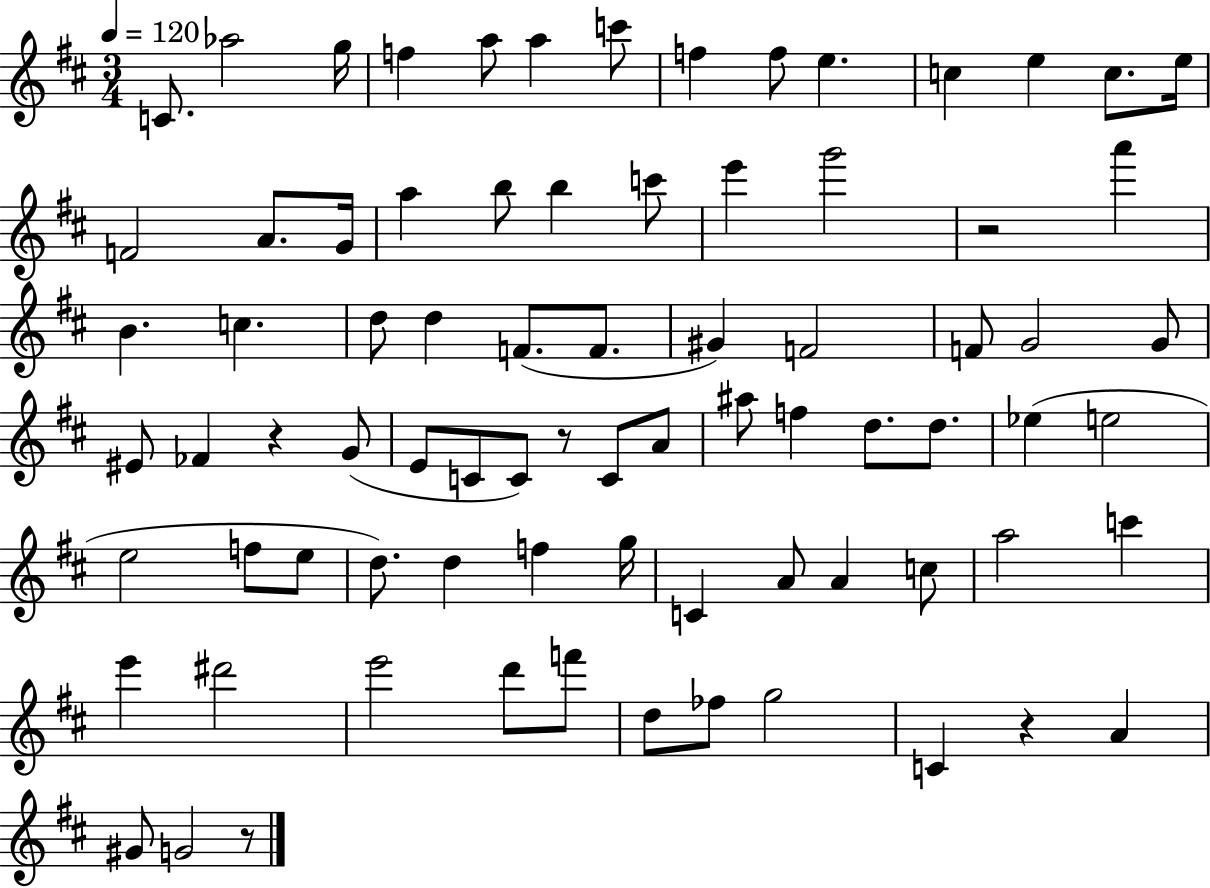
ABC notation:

X:1
T:
M:3/4
L:1/8
Q:1/4=120
K:D
=C3/2 _a4 g/2 | =f2 a a2 =c' | =f2 =f e3 | =c2 e2 =c3/2 e/2 |
=F4 A3/2 G/2 | a2 b b2 =c' | e'2 g'4 | z4 a'2 |
B3 =c3 | d d2 (=F3/2 =F3/2 | ^G2) =F4 | =F G4 G |
^E _F2 z2 (G | E =C =C) z =C A | ^a =f2 d3/2 d3/2 | (_e2 =e4 |
e4 =f e | d3/2) d2 =f2 g/2 | =C2 A A2 =c | a4 =c'2 |
e'2 ^d'4 | e'4 d' =f' | d _f g4 | =C2 z2 A2 |
^G =G4 z |]